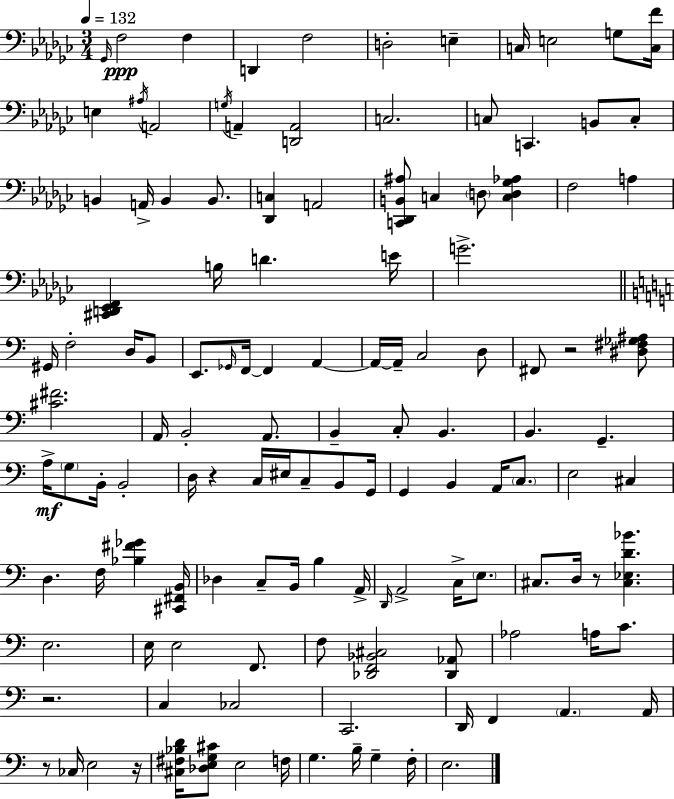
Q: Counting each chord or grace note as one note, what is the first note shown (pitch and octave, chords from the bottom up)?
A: Gb2